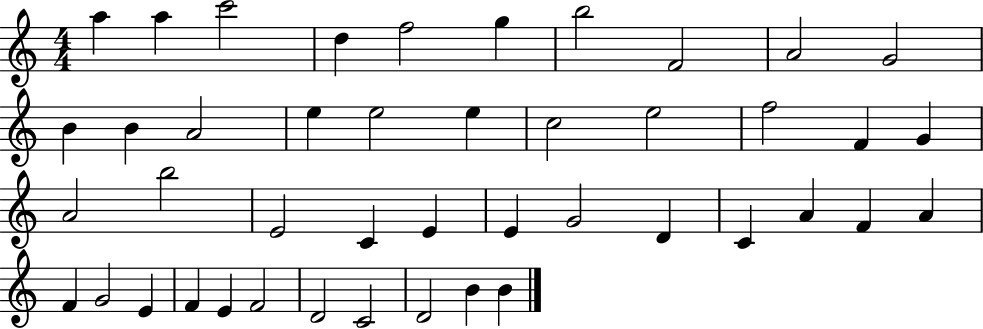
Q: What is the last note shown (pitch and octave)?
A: B4